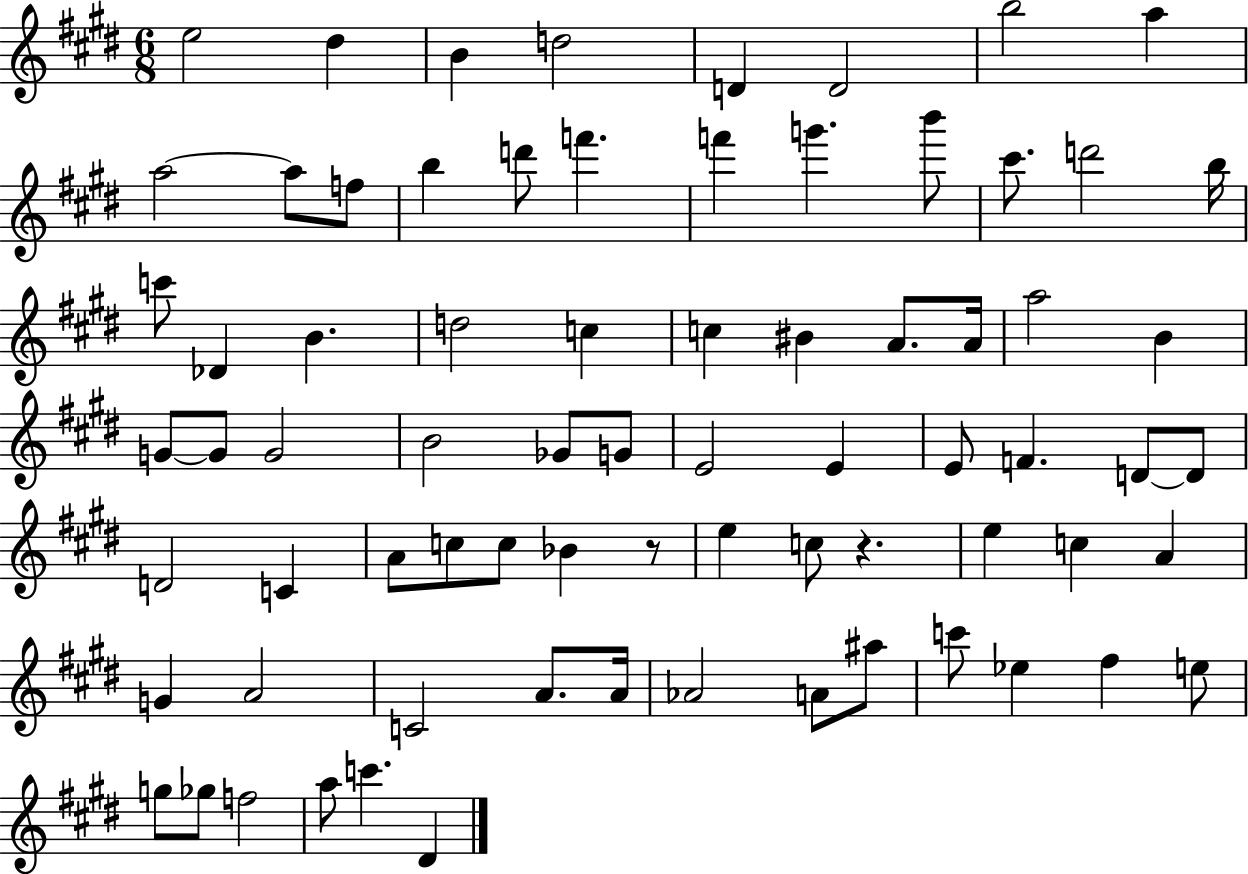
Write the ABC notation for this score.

X:1
T:
M:6/8
L:1/8
K:E
e4 d2 | B2 =d4 | =D2 =D4 | b4 a2 |
a4- a =f | b2 =d' =f'3 | =f'2 =g'3 b' | c'3/2 =d'4 b/2 |
=c' _D2 B3 | =d4 =c2 | =c2 ^B2 A3/2 A/2 | a4 B2 |
=G- =G =G4 | B4 _G =G | E4 E2 | E =F3 =D- =D |
=D4 =C2 | A =c =c _B2 z | e2 =c z3 | e2 =c2 A2 |
=G2 A4 | =C4 A3/2 A/2 | _A4 =A ^a | =c' _e2 f2 =e |
=g _g =f4 | a =c'3 D2 |]